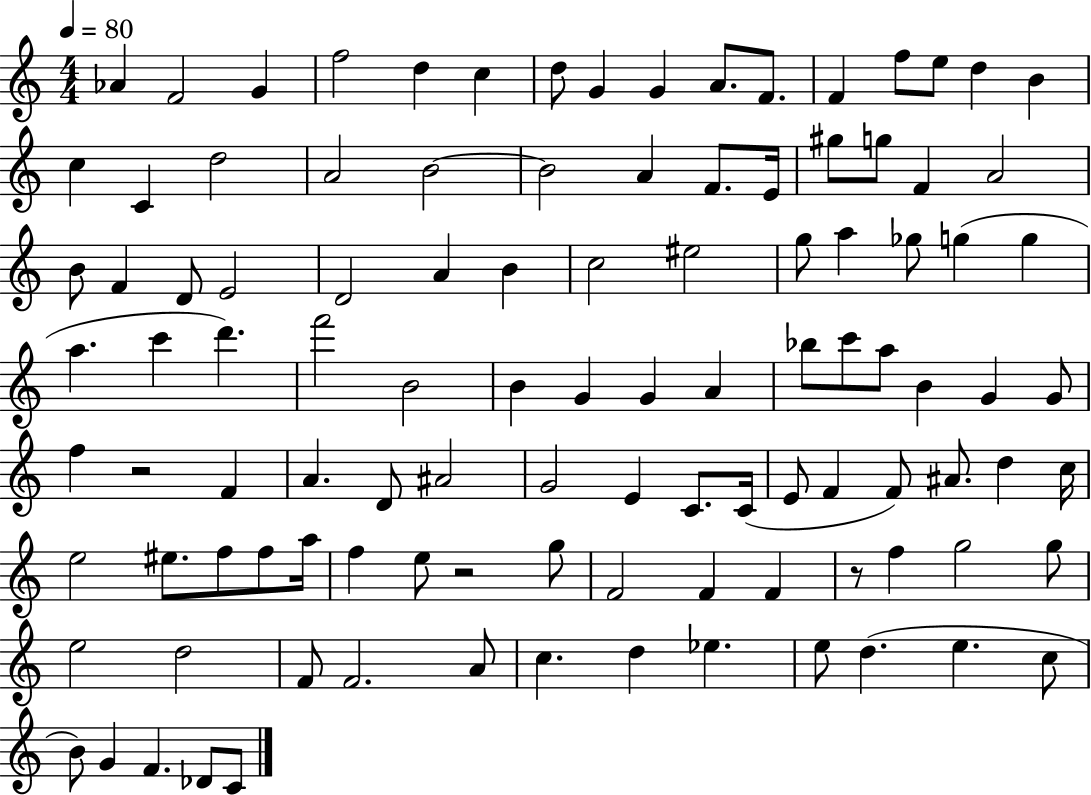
Ab4/q F4/h G4/q F5/h D5/q C5/q D5/e G4/q G4/q A4/e. F4/e. F4/q F5/e E5/e D5/q B4/q C5/q C4/q D5/h A4/h B4/h B4/h A4/q F4/e. E4/s G#5/e G5/e F4/q A4/h B4/e F4/q D4/e E4/h D4/h A4/q B4/q C5/h E#5/h G5/e A5/q Gb5/e G5/q G5/q A5/q. C6/q D6/q. F6/h B4/h B4/q G4/q G4/q A4/q Bb5/e C6/e A5/e B4/q G4/q G4/e F5/q R/h F4/q A4/q. D4/e A#4/h G4/h E4/q C4/e. C4/s E4/e F4/q F4/e A#4/e. D5/q C5/s E5/h E#5/e. F5/e F5/e A5/s F5/q E5/e R/h G5/e F4/h F4/q F4/q R/e F5/q G5/h G5/e E5/h D5/h F4/e F4/h. A4/e C5/q. D5/q Eb5/q. E5/e D5/q. E5/q. C5/e B4/e G4/q F4/q. Db4/e C4/e